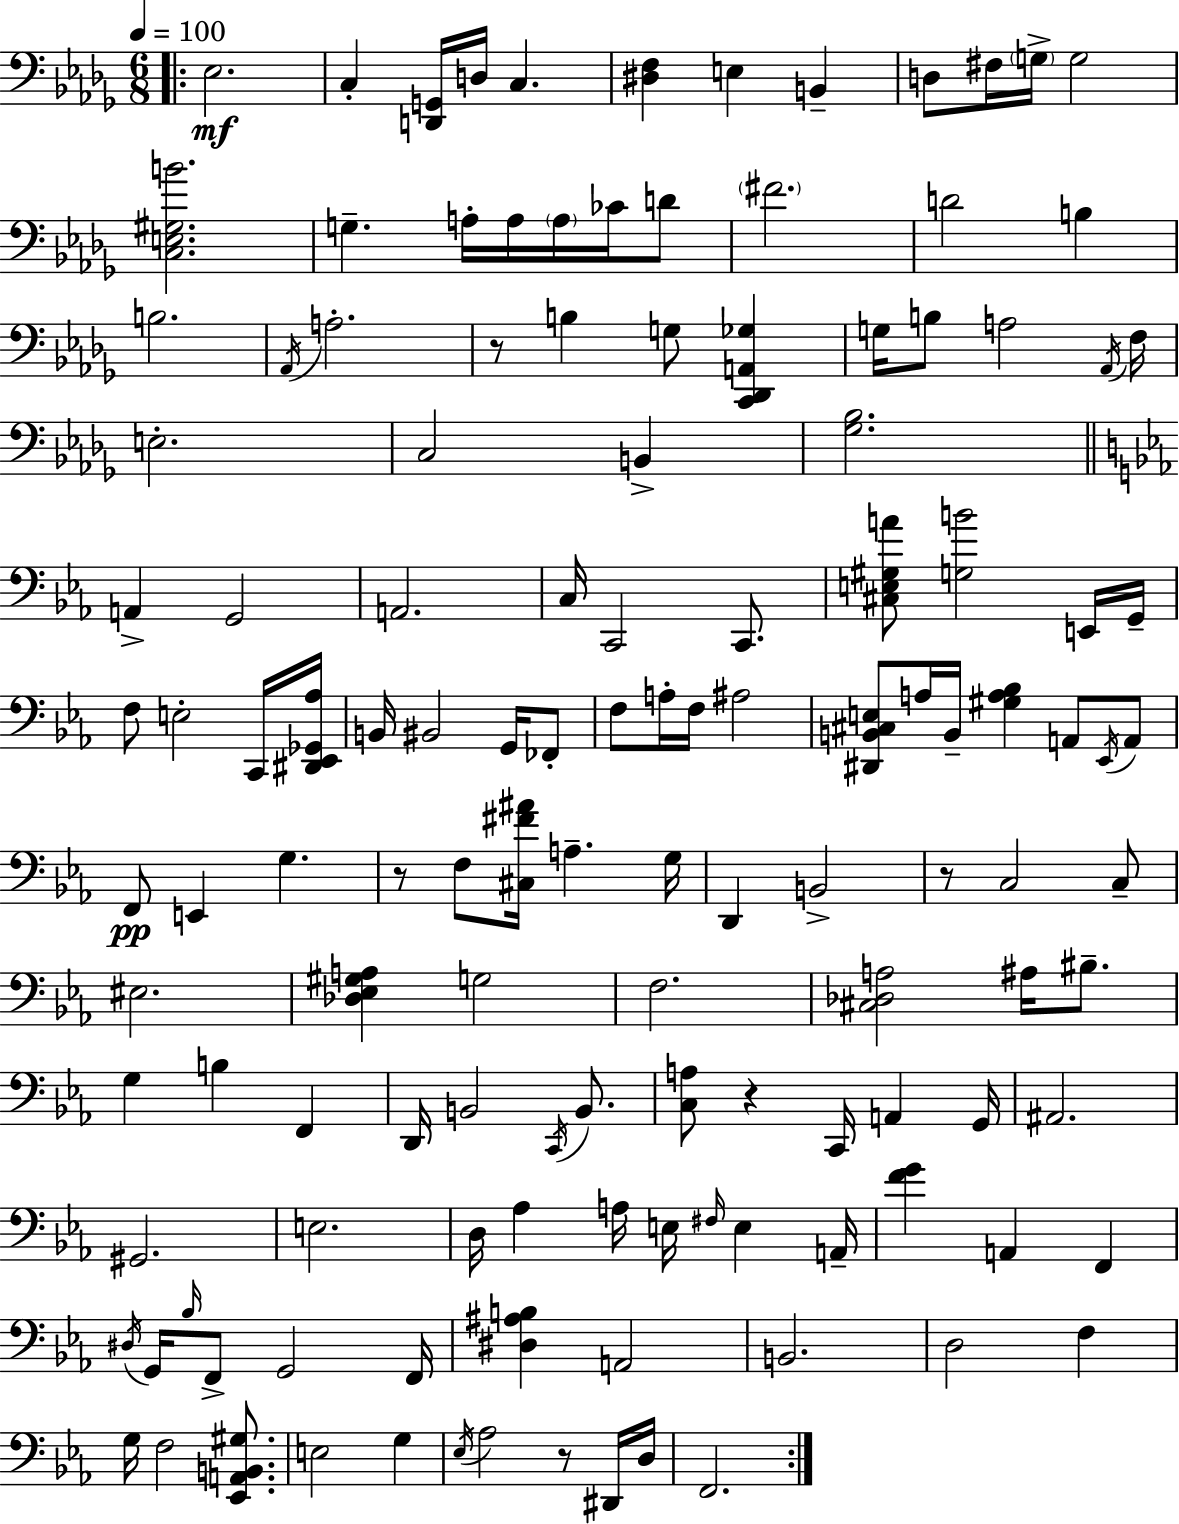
X:1
T:
M:6/8
L:1/8
Q:1/4=100
K:Bbm clef=bass
|: !mf!E,6 | .C,2 [=D,,=G,,]/2 =D,/2 C,3 | [^D,F,]2 =E,2 !tenuto!=B,,2 | =D, ^F,/2 !accent!=G,/2 =G,4 |
[C,=E,^G,=B]6 | !tenuto!=G,3 .=A,/2 =A,/2 =A,/2 _C/2 =D | ^F6 | =D4 =B,2 |
=B,6 | {/A,,/2} .=A,6 | z =B,2 =G, [C,,D,,=A,,_G,]2 | =G,/2 =B, =A,4 {/_A,,/2} F,/2 |
.=E,6 | C,4 !accent!=B,,2 | [G,B,]6 ||
K:Cm clef=bass
!accent!=A,,2 G,,4 | =A,,6 | C,/2 C,,4 C,,3/2 | [^C,=E,^G,=A] [=G,=B]4 =E,,/2 !tenuto!=G,,/2 |
F, .=E,4 C,,/2 [^D,,_E,,_G,,A,]/2 | =B,,/2 ^B,,4 G,,/2 ._F,, | F, .=A,/2 F,/2 ^A,4 | [^D,,=B,,^C,=E,] =A,/2 !tenuto!=B,,/2 [^G,=A,_B,]2 =A,, {/_E,,/2} =A,, |
!pp!F,, =E,,2 G,3 | z F, [^C,^F^A]/2 !tenuto!=A,3 G,/2 | D,,2 !accent!=B,,4 | z C,4 !tenuto!C, |
^E,6 | [_D,E,^G,=A,]2 =G,4 | F,6 | [^C,_D,=A,]4 ^A,/2 !tenuto!^B,3/2 |
G,2 =B,2 F,,2 | D,,/2 =B,,4 {/C,,/2} =B,,3/2 | [C,=A,] z2 C,,/2 =A,,2 G,,/2 | ^A,,6 |
^G,,6 | =E,6 | D,/2 A,2 =A,/2 =E,/2 {^F,/2} =E,2 !tenuto!=A,,/2 | [FG]2 =A,,2 F,,2 |
{/^D,/2} G,,/2 {B,/2} !accent!F,, G,,4 F,,/2 | [^D,^A,=B,]2 =A,,4 | =B,,6 | D,4 F,2 |
G,/2 F,4 [E,,=A,,=B,,^G,]3/2 | =E,4 G,2 | {/E,/2} A,4 z ^D,,/2 =D,/2 | F,,6 :|